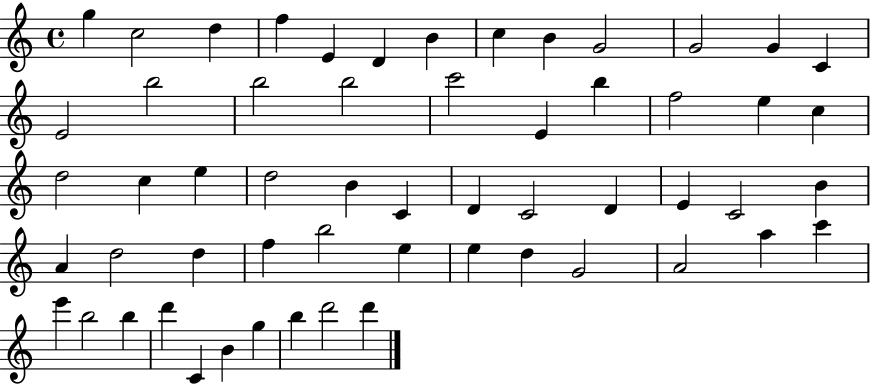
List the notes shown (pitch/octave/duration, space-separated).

G5/q C5/h D5/q F5/q E4/q D4/q B4/q C5/q B4/q G4/h G4/h G4/q C4/q E4/h B5/h B5/h B5/h C6/h E4/q B5/q F5/h E5/q C5/q D5/h C5/q E5/q D5/h B4/q C4/q D4/q C4/h D4/q E4/q C4/h B4/q A4/q D5/h D5/q F5/q B5/h E5/q E5/q D5/q G4/h A4/h A5/q C6/q E6/q B5/h B5/q D6/q C4/q B4/q G5/q B5/q D6/h D6/q